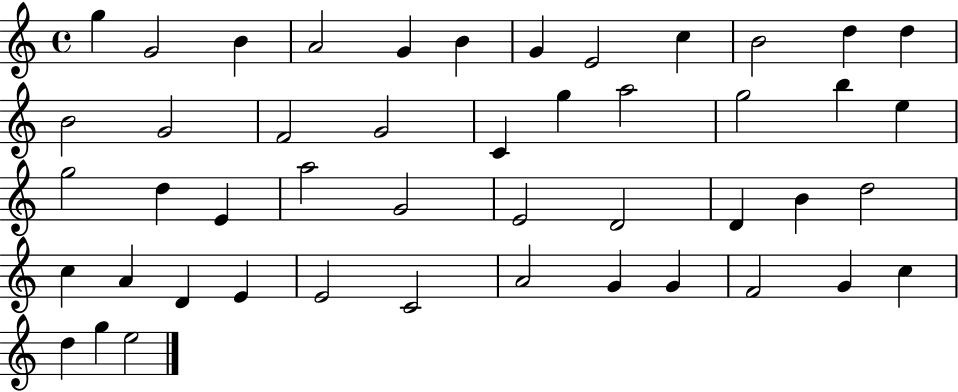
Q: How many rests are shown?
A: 0